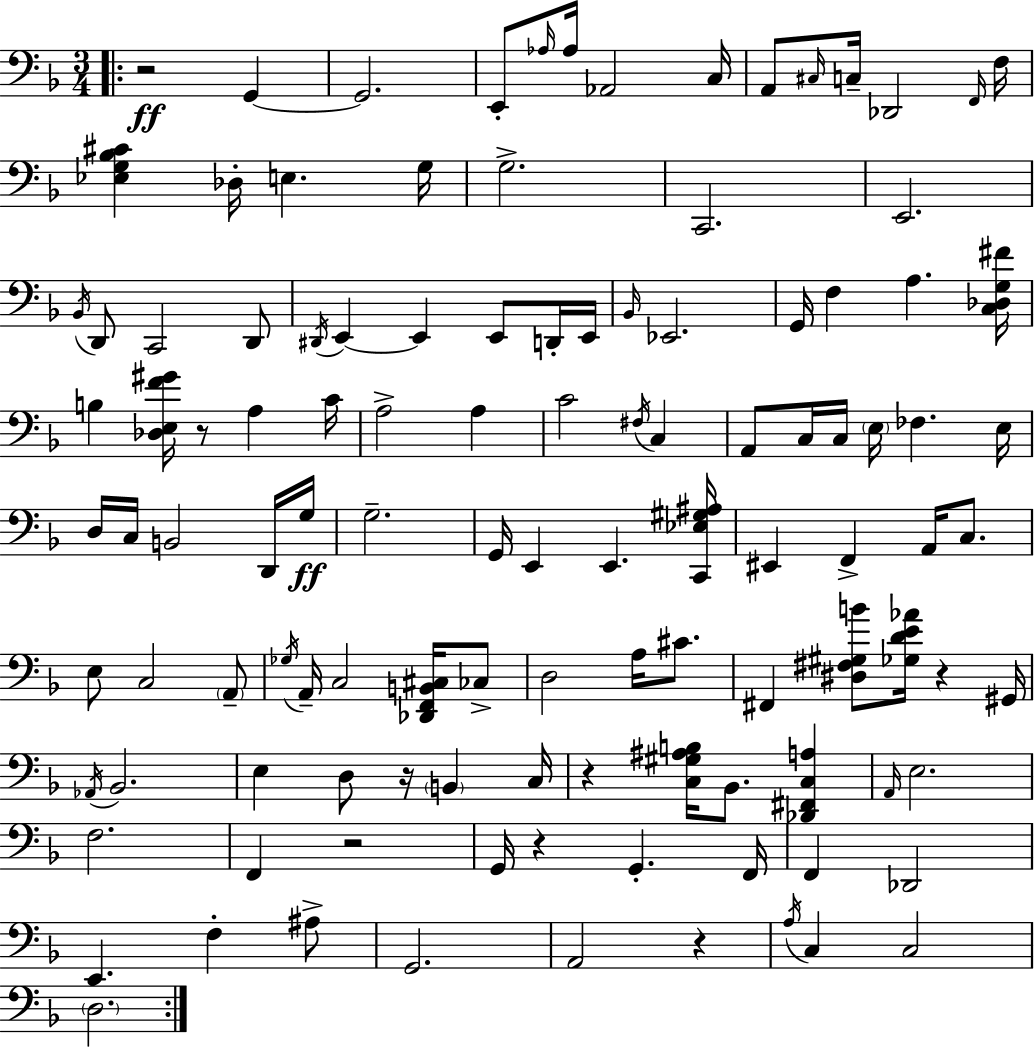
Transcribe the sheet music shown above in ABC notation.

X:1
T:
M:3/4
L:1/8
K:F clef=bass
|: !ff!z4 G,,2- | G,,6 | .E,, {_A,/2} _A,/2 _A,,4 C,/2 | A,, {^C,/2} !tenuto!=C,/2 _D,,4 {F,,/2} F,/2 |
[_E,G,B,^C]2 ._D,/2 =E,3 G,/2 | !accent!G,6 | C,,6 | E,,6 |
{/B,,/2} D,, C,,4 D,, | {/^D,,/2} E,,2- E,,2 E,, .=D,,/2 E,,/2 | {B,,/2} _E,,6 | G,,/2 F,2 A,3 [C,_D,G,^F]/2 |
=B,2 [_D,E,F^G]/2 z A,2 C/2 | !accent!A,4 A,2 | C4 {/^F,/2} C,2 | A,, C,/2 C,/2 E,/2 _F,3 E,/2 |
D,/2 C,/2 =B,,4 D,,/2 !ff!G,/2 | !tenuto!G,6 | G,,/2 E,,2 E,,3 [C,,_E,^G,^A,]/2 | ^E,,2 !accent!F,,2 A,,/2 C,3/2 |
E, C,4 !tenuto!A,, | {/_G,/2} !tenuto!A,,/2 C,4 [_D,,F,,=B,,^C,]/2 !accent!_C, | D,4 A,/2 ^C3/2 | ^F,,2 [^D,^F,^G,=B] [_G,=DE_A]/2 z2 ^G,,/2 |
{/_A,,/2} B,,6 | E,2 D, z/2 =B,,2 C,/2 | z2 [C,^G,^A,=B,]/2 _B,,3/2 [_D,,^F,,C,=A,]2 | {A,,/2} E,6 |
F,6 | F,,2 z4 | G,,/2 z2 .G,,3 F,,/2 | F,,2 _D,,4 |
E,,3 .F,2 !accent!^A, | G,,6 | A,,4 z2 | {/A,/2} C,2 C,4 |
D,6 :|